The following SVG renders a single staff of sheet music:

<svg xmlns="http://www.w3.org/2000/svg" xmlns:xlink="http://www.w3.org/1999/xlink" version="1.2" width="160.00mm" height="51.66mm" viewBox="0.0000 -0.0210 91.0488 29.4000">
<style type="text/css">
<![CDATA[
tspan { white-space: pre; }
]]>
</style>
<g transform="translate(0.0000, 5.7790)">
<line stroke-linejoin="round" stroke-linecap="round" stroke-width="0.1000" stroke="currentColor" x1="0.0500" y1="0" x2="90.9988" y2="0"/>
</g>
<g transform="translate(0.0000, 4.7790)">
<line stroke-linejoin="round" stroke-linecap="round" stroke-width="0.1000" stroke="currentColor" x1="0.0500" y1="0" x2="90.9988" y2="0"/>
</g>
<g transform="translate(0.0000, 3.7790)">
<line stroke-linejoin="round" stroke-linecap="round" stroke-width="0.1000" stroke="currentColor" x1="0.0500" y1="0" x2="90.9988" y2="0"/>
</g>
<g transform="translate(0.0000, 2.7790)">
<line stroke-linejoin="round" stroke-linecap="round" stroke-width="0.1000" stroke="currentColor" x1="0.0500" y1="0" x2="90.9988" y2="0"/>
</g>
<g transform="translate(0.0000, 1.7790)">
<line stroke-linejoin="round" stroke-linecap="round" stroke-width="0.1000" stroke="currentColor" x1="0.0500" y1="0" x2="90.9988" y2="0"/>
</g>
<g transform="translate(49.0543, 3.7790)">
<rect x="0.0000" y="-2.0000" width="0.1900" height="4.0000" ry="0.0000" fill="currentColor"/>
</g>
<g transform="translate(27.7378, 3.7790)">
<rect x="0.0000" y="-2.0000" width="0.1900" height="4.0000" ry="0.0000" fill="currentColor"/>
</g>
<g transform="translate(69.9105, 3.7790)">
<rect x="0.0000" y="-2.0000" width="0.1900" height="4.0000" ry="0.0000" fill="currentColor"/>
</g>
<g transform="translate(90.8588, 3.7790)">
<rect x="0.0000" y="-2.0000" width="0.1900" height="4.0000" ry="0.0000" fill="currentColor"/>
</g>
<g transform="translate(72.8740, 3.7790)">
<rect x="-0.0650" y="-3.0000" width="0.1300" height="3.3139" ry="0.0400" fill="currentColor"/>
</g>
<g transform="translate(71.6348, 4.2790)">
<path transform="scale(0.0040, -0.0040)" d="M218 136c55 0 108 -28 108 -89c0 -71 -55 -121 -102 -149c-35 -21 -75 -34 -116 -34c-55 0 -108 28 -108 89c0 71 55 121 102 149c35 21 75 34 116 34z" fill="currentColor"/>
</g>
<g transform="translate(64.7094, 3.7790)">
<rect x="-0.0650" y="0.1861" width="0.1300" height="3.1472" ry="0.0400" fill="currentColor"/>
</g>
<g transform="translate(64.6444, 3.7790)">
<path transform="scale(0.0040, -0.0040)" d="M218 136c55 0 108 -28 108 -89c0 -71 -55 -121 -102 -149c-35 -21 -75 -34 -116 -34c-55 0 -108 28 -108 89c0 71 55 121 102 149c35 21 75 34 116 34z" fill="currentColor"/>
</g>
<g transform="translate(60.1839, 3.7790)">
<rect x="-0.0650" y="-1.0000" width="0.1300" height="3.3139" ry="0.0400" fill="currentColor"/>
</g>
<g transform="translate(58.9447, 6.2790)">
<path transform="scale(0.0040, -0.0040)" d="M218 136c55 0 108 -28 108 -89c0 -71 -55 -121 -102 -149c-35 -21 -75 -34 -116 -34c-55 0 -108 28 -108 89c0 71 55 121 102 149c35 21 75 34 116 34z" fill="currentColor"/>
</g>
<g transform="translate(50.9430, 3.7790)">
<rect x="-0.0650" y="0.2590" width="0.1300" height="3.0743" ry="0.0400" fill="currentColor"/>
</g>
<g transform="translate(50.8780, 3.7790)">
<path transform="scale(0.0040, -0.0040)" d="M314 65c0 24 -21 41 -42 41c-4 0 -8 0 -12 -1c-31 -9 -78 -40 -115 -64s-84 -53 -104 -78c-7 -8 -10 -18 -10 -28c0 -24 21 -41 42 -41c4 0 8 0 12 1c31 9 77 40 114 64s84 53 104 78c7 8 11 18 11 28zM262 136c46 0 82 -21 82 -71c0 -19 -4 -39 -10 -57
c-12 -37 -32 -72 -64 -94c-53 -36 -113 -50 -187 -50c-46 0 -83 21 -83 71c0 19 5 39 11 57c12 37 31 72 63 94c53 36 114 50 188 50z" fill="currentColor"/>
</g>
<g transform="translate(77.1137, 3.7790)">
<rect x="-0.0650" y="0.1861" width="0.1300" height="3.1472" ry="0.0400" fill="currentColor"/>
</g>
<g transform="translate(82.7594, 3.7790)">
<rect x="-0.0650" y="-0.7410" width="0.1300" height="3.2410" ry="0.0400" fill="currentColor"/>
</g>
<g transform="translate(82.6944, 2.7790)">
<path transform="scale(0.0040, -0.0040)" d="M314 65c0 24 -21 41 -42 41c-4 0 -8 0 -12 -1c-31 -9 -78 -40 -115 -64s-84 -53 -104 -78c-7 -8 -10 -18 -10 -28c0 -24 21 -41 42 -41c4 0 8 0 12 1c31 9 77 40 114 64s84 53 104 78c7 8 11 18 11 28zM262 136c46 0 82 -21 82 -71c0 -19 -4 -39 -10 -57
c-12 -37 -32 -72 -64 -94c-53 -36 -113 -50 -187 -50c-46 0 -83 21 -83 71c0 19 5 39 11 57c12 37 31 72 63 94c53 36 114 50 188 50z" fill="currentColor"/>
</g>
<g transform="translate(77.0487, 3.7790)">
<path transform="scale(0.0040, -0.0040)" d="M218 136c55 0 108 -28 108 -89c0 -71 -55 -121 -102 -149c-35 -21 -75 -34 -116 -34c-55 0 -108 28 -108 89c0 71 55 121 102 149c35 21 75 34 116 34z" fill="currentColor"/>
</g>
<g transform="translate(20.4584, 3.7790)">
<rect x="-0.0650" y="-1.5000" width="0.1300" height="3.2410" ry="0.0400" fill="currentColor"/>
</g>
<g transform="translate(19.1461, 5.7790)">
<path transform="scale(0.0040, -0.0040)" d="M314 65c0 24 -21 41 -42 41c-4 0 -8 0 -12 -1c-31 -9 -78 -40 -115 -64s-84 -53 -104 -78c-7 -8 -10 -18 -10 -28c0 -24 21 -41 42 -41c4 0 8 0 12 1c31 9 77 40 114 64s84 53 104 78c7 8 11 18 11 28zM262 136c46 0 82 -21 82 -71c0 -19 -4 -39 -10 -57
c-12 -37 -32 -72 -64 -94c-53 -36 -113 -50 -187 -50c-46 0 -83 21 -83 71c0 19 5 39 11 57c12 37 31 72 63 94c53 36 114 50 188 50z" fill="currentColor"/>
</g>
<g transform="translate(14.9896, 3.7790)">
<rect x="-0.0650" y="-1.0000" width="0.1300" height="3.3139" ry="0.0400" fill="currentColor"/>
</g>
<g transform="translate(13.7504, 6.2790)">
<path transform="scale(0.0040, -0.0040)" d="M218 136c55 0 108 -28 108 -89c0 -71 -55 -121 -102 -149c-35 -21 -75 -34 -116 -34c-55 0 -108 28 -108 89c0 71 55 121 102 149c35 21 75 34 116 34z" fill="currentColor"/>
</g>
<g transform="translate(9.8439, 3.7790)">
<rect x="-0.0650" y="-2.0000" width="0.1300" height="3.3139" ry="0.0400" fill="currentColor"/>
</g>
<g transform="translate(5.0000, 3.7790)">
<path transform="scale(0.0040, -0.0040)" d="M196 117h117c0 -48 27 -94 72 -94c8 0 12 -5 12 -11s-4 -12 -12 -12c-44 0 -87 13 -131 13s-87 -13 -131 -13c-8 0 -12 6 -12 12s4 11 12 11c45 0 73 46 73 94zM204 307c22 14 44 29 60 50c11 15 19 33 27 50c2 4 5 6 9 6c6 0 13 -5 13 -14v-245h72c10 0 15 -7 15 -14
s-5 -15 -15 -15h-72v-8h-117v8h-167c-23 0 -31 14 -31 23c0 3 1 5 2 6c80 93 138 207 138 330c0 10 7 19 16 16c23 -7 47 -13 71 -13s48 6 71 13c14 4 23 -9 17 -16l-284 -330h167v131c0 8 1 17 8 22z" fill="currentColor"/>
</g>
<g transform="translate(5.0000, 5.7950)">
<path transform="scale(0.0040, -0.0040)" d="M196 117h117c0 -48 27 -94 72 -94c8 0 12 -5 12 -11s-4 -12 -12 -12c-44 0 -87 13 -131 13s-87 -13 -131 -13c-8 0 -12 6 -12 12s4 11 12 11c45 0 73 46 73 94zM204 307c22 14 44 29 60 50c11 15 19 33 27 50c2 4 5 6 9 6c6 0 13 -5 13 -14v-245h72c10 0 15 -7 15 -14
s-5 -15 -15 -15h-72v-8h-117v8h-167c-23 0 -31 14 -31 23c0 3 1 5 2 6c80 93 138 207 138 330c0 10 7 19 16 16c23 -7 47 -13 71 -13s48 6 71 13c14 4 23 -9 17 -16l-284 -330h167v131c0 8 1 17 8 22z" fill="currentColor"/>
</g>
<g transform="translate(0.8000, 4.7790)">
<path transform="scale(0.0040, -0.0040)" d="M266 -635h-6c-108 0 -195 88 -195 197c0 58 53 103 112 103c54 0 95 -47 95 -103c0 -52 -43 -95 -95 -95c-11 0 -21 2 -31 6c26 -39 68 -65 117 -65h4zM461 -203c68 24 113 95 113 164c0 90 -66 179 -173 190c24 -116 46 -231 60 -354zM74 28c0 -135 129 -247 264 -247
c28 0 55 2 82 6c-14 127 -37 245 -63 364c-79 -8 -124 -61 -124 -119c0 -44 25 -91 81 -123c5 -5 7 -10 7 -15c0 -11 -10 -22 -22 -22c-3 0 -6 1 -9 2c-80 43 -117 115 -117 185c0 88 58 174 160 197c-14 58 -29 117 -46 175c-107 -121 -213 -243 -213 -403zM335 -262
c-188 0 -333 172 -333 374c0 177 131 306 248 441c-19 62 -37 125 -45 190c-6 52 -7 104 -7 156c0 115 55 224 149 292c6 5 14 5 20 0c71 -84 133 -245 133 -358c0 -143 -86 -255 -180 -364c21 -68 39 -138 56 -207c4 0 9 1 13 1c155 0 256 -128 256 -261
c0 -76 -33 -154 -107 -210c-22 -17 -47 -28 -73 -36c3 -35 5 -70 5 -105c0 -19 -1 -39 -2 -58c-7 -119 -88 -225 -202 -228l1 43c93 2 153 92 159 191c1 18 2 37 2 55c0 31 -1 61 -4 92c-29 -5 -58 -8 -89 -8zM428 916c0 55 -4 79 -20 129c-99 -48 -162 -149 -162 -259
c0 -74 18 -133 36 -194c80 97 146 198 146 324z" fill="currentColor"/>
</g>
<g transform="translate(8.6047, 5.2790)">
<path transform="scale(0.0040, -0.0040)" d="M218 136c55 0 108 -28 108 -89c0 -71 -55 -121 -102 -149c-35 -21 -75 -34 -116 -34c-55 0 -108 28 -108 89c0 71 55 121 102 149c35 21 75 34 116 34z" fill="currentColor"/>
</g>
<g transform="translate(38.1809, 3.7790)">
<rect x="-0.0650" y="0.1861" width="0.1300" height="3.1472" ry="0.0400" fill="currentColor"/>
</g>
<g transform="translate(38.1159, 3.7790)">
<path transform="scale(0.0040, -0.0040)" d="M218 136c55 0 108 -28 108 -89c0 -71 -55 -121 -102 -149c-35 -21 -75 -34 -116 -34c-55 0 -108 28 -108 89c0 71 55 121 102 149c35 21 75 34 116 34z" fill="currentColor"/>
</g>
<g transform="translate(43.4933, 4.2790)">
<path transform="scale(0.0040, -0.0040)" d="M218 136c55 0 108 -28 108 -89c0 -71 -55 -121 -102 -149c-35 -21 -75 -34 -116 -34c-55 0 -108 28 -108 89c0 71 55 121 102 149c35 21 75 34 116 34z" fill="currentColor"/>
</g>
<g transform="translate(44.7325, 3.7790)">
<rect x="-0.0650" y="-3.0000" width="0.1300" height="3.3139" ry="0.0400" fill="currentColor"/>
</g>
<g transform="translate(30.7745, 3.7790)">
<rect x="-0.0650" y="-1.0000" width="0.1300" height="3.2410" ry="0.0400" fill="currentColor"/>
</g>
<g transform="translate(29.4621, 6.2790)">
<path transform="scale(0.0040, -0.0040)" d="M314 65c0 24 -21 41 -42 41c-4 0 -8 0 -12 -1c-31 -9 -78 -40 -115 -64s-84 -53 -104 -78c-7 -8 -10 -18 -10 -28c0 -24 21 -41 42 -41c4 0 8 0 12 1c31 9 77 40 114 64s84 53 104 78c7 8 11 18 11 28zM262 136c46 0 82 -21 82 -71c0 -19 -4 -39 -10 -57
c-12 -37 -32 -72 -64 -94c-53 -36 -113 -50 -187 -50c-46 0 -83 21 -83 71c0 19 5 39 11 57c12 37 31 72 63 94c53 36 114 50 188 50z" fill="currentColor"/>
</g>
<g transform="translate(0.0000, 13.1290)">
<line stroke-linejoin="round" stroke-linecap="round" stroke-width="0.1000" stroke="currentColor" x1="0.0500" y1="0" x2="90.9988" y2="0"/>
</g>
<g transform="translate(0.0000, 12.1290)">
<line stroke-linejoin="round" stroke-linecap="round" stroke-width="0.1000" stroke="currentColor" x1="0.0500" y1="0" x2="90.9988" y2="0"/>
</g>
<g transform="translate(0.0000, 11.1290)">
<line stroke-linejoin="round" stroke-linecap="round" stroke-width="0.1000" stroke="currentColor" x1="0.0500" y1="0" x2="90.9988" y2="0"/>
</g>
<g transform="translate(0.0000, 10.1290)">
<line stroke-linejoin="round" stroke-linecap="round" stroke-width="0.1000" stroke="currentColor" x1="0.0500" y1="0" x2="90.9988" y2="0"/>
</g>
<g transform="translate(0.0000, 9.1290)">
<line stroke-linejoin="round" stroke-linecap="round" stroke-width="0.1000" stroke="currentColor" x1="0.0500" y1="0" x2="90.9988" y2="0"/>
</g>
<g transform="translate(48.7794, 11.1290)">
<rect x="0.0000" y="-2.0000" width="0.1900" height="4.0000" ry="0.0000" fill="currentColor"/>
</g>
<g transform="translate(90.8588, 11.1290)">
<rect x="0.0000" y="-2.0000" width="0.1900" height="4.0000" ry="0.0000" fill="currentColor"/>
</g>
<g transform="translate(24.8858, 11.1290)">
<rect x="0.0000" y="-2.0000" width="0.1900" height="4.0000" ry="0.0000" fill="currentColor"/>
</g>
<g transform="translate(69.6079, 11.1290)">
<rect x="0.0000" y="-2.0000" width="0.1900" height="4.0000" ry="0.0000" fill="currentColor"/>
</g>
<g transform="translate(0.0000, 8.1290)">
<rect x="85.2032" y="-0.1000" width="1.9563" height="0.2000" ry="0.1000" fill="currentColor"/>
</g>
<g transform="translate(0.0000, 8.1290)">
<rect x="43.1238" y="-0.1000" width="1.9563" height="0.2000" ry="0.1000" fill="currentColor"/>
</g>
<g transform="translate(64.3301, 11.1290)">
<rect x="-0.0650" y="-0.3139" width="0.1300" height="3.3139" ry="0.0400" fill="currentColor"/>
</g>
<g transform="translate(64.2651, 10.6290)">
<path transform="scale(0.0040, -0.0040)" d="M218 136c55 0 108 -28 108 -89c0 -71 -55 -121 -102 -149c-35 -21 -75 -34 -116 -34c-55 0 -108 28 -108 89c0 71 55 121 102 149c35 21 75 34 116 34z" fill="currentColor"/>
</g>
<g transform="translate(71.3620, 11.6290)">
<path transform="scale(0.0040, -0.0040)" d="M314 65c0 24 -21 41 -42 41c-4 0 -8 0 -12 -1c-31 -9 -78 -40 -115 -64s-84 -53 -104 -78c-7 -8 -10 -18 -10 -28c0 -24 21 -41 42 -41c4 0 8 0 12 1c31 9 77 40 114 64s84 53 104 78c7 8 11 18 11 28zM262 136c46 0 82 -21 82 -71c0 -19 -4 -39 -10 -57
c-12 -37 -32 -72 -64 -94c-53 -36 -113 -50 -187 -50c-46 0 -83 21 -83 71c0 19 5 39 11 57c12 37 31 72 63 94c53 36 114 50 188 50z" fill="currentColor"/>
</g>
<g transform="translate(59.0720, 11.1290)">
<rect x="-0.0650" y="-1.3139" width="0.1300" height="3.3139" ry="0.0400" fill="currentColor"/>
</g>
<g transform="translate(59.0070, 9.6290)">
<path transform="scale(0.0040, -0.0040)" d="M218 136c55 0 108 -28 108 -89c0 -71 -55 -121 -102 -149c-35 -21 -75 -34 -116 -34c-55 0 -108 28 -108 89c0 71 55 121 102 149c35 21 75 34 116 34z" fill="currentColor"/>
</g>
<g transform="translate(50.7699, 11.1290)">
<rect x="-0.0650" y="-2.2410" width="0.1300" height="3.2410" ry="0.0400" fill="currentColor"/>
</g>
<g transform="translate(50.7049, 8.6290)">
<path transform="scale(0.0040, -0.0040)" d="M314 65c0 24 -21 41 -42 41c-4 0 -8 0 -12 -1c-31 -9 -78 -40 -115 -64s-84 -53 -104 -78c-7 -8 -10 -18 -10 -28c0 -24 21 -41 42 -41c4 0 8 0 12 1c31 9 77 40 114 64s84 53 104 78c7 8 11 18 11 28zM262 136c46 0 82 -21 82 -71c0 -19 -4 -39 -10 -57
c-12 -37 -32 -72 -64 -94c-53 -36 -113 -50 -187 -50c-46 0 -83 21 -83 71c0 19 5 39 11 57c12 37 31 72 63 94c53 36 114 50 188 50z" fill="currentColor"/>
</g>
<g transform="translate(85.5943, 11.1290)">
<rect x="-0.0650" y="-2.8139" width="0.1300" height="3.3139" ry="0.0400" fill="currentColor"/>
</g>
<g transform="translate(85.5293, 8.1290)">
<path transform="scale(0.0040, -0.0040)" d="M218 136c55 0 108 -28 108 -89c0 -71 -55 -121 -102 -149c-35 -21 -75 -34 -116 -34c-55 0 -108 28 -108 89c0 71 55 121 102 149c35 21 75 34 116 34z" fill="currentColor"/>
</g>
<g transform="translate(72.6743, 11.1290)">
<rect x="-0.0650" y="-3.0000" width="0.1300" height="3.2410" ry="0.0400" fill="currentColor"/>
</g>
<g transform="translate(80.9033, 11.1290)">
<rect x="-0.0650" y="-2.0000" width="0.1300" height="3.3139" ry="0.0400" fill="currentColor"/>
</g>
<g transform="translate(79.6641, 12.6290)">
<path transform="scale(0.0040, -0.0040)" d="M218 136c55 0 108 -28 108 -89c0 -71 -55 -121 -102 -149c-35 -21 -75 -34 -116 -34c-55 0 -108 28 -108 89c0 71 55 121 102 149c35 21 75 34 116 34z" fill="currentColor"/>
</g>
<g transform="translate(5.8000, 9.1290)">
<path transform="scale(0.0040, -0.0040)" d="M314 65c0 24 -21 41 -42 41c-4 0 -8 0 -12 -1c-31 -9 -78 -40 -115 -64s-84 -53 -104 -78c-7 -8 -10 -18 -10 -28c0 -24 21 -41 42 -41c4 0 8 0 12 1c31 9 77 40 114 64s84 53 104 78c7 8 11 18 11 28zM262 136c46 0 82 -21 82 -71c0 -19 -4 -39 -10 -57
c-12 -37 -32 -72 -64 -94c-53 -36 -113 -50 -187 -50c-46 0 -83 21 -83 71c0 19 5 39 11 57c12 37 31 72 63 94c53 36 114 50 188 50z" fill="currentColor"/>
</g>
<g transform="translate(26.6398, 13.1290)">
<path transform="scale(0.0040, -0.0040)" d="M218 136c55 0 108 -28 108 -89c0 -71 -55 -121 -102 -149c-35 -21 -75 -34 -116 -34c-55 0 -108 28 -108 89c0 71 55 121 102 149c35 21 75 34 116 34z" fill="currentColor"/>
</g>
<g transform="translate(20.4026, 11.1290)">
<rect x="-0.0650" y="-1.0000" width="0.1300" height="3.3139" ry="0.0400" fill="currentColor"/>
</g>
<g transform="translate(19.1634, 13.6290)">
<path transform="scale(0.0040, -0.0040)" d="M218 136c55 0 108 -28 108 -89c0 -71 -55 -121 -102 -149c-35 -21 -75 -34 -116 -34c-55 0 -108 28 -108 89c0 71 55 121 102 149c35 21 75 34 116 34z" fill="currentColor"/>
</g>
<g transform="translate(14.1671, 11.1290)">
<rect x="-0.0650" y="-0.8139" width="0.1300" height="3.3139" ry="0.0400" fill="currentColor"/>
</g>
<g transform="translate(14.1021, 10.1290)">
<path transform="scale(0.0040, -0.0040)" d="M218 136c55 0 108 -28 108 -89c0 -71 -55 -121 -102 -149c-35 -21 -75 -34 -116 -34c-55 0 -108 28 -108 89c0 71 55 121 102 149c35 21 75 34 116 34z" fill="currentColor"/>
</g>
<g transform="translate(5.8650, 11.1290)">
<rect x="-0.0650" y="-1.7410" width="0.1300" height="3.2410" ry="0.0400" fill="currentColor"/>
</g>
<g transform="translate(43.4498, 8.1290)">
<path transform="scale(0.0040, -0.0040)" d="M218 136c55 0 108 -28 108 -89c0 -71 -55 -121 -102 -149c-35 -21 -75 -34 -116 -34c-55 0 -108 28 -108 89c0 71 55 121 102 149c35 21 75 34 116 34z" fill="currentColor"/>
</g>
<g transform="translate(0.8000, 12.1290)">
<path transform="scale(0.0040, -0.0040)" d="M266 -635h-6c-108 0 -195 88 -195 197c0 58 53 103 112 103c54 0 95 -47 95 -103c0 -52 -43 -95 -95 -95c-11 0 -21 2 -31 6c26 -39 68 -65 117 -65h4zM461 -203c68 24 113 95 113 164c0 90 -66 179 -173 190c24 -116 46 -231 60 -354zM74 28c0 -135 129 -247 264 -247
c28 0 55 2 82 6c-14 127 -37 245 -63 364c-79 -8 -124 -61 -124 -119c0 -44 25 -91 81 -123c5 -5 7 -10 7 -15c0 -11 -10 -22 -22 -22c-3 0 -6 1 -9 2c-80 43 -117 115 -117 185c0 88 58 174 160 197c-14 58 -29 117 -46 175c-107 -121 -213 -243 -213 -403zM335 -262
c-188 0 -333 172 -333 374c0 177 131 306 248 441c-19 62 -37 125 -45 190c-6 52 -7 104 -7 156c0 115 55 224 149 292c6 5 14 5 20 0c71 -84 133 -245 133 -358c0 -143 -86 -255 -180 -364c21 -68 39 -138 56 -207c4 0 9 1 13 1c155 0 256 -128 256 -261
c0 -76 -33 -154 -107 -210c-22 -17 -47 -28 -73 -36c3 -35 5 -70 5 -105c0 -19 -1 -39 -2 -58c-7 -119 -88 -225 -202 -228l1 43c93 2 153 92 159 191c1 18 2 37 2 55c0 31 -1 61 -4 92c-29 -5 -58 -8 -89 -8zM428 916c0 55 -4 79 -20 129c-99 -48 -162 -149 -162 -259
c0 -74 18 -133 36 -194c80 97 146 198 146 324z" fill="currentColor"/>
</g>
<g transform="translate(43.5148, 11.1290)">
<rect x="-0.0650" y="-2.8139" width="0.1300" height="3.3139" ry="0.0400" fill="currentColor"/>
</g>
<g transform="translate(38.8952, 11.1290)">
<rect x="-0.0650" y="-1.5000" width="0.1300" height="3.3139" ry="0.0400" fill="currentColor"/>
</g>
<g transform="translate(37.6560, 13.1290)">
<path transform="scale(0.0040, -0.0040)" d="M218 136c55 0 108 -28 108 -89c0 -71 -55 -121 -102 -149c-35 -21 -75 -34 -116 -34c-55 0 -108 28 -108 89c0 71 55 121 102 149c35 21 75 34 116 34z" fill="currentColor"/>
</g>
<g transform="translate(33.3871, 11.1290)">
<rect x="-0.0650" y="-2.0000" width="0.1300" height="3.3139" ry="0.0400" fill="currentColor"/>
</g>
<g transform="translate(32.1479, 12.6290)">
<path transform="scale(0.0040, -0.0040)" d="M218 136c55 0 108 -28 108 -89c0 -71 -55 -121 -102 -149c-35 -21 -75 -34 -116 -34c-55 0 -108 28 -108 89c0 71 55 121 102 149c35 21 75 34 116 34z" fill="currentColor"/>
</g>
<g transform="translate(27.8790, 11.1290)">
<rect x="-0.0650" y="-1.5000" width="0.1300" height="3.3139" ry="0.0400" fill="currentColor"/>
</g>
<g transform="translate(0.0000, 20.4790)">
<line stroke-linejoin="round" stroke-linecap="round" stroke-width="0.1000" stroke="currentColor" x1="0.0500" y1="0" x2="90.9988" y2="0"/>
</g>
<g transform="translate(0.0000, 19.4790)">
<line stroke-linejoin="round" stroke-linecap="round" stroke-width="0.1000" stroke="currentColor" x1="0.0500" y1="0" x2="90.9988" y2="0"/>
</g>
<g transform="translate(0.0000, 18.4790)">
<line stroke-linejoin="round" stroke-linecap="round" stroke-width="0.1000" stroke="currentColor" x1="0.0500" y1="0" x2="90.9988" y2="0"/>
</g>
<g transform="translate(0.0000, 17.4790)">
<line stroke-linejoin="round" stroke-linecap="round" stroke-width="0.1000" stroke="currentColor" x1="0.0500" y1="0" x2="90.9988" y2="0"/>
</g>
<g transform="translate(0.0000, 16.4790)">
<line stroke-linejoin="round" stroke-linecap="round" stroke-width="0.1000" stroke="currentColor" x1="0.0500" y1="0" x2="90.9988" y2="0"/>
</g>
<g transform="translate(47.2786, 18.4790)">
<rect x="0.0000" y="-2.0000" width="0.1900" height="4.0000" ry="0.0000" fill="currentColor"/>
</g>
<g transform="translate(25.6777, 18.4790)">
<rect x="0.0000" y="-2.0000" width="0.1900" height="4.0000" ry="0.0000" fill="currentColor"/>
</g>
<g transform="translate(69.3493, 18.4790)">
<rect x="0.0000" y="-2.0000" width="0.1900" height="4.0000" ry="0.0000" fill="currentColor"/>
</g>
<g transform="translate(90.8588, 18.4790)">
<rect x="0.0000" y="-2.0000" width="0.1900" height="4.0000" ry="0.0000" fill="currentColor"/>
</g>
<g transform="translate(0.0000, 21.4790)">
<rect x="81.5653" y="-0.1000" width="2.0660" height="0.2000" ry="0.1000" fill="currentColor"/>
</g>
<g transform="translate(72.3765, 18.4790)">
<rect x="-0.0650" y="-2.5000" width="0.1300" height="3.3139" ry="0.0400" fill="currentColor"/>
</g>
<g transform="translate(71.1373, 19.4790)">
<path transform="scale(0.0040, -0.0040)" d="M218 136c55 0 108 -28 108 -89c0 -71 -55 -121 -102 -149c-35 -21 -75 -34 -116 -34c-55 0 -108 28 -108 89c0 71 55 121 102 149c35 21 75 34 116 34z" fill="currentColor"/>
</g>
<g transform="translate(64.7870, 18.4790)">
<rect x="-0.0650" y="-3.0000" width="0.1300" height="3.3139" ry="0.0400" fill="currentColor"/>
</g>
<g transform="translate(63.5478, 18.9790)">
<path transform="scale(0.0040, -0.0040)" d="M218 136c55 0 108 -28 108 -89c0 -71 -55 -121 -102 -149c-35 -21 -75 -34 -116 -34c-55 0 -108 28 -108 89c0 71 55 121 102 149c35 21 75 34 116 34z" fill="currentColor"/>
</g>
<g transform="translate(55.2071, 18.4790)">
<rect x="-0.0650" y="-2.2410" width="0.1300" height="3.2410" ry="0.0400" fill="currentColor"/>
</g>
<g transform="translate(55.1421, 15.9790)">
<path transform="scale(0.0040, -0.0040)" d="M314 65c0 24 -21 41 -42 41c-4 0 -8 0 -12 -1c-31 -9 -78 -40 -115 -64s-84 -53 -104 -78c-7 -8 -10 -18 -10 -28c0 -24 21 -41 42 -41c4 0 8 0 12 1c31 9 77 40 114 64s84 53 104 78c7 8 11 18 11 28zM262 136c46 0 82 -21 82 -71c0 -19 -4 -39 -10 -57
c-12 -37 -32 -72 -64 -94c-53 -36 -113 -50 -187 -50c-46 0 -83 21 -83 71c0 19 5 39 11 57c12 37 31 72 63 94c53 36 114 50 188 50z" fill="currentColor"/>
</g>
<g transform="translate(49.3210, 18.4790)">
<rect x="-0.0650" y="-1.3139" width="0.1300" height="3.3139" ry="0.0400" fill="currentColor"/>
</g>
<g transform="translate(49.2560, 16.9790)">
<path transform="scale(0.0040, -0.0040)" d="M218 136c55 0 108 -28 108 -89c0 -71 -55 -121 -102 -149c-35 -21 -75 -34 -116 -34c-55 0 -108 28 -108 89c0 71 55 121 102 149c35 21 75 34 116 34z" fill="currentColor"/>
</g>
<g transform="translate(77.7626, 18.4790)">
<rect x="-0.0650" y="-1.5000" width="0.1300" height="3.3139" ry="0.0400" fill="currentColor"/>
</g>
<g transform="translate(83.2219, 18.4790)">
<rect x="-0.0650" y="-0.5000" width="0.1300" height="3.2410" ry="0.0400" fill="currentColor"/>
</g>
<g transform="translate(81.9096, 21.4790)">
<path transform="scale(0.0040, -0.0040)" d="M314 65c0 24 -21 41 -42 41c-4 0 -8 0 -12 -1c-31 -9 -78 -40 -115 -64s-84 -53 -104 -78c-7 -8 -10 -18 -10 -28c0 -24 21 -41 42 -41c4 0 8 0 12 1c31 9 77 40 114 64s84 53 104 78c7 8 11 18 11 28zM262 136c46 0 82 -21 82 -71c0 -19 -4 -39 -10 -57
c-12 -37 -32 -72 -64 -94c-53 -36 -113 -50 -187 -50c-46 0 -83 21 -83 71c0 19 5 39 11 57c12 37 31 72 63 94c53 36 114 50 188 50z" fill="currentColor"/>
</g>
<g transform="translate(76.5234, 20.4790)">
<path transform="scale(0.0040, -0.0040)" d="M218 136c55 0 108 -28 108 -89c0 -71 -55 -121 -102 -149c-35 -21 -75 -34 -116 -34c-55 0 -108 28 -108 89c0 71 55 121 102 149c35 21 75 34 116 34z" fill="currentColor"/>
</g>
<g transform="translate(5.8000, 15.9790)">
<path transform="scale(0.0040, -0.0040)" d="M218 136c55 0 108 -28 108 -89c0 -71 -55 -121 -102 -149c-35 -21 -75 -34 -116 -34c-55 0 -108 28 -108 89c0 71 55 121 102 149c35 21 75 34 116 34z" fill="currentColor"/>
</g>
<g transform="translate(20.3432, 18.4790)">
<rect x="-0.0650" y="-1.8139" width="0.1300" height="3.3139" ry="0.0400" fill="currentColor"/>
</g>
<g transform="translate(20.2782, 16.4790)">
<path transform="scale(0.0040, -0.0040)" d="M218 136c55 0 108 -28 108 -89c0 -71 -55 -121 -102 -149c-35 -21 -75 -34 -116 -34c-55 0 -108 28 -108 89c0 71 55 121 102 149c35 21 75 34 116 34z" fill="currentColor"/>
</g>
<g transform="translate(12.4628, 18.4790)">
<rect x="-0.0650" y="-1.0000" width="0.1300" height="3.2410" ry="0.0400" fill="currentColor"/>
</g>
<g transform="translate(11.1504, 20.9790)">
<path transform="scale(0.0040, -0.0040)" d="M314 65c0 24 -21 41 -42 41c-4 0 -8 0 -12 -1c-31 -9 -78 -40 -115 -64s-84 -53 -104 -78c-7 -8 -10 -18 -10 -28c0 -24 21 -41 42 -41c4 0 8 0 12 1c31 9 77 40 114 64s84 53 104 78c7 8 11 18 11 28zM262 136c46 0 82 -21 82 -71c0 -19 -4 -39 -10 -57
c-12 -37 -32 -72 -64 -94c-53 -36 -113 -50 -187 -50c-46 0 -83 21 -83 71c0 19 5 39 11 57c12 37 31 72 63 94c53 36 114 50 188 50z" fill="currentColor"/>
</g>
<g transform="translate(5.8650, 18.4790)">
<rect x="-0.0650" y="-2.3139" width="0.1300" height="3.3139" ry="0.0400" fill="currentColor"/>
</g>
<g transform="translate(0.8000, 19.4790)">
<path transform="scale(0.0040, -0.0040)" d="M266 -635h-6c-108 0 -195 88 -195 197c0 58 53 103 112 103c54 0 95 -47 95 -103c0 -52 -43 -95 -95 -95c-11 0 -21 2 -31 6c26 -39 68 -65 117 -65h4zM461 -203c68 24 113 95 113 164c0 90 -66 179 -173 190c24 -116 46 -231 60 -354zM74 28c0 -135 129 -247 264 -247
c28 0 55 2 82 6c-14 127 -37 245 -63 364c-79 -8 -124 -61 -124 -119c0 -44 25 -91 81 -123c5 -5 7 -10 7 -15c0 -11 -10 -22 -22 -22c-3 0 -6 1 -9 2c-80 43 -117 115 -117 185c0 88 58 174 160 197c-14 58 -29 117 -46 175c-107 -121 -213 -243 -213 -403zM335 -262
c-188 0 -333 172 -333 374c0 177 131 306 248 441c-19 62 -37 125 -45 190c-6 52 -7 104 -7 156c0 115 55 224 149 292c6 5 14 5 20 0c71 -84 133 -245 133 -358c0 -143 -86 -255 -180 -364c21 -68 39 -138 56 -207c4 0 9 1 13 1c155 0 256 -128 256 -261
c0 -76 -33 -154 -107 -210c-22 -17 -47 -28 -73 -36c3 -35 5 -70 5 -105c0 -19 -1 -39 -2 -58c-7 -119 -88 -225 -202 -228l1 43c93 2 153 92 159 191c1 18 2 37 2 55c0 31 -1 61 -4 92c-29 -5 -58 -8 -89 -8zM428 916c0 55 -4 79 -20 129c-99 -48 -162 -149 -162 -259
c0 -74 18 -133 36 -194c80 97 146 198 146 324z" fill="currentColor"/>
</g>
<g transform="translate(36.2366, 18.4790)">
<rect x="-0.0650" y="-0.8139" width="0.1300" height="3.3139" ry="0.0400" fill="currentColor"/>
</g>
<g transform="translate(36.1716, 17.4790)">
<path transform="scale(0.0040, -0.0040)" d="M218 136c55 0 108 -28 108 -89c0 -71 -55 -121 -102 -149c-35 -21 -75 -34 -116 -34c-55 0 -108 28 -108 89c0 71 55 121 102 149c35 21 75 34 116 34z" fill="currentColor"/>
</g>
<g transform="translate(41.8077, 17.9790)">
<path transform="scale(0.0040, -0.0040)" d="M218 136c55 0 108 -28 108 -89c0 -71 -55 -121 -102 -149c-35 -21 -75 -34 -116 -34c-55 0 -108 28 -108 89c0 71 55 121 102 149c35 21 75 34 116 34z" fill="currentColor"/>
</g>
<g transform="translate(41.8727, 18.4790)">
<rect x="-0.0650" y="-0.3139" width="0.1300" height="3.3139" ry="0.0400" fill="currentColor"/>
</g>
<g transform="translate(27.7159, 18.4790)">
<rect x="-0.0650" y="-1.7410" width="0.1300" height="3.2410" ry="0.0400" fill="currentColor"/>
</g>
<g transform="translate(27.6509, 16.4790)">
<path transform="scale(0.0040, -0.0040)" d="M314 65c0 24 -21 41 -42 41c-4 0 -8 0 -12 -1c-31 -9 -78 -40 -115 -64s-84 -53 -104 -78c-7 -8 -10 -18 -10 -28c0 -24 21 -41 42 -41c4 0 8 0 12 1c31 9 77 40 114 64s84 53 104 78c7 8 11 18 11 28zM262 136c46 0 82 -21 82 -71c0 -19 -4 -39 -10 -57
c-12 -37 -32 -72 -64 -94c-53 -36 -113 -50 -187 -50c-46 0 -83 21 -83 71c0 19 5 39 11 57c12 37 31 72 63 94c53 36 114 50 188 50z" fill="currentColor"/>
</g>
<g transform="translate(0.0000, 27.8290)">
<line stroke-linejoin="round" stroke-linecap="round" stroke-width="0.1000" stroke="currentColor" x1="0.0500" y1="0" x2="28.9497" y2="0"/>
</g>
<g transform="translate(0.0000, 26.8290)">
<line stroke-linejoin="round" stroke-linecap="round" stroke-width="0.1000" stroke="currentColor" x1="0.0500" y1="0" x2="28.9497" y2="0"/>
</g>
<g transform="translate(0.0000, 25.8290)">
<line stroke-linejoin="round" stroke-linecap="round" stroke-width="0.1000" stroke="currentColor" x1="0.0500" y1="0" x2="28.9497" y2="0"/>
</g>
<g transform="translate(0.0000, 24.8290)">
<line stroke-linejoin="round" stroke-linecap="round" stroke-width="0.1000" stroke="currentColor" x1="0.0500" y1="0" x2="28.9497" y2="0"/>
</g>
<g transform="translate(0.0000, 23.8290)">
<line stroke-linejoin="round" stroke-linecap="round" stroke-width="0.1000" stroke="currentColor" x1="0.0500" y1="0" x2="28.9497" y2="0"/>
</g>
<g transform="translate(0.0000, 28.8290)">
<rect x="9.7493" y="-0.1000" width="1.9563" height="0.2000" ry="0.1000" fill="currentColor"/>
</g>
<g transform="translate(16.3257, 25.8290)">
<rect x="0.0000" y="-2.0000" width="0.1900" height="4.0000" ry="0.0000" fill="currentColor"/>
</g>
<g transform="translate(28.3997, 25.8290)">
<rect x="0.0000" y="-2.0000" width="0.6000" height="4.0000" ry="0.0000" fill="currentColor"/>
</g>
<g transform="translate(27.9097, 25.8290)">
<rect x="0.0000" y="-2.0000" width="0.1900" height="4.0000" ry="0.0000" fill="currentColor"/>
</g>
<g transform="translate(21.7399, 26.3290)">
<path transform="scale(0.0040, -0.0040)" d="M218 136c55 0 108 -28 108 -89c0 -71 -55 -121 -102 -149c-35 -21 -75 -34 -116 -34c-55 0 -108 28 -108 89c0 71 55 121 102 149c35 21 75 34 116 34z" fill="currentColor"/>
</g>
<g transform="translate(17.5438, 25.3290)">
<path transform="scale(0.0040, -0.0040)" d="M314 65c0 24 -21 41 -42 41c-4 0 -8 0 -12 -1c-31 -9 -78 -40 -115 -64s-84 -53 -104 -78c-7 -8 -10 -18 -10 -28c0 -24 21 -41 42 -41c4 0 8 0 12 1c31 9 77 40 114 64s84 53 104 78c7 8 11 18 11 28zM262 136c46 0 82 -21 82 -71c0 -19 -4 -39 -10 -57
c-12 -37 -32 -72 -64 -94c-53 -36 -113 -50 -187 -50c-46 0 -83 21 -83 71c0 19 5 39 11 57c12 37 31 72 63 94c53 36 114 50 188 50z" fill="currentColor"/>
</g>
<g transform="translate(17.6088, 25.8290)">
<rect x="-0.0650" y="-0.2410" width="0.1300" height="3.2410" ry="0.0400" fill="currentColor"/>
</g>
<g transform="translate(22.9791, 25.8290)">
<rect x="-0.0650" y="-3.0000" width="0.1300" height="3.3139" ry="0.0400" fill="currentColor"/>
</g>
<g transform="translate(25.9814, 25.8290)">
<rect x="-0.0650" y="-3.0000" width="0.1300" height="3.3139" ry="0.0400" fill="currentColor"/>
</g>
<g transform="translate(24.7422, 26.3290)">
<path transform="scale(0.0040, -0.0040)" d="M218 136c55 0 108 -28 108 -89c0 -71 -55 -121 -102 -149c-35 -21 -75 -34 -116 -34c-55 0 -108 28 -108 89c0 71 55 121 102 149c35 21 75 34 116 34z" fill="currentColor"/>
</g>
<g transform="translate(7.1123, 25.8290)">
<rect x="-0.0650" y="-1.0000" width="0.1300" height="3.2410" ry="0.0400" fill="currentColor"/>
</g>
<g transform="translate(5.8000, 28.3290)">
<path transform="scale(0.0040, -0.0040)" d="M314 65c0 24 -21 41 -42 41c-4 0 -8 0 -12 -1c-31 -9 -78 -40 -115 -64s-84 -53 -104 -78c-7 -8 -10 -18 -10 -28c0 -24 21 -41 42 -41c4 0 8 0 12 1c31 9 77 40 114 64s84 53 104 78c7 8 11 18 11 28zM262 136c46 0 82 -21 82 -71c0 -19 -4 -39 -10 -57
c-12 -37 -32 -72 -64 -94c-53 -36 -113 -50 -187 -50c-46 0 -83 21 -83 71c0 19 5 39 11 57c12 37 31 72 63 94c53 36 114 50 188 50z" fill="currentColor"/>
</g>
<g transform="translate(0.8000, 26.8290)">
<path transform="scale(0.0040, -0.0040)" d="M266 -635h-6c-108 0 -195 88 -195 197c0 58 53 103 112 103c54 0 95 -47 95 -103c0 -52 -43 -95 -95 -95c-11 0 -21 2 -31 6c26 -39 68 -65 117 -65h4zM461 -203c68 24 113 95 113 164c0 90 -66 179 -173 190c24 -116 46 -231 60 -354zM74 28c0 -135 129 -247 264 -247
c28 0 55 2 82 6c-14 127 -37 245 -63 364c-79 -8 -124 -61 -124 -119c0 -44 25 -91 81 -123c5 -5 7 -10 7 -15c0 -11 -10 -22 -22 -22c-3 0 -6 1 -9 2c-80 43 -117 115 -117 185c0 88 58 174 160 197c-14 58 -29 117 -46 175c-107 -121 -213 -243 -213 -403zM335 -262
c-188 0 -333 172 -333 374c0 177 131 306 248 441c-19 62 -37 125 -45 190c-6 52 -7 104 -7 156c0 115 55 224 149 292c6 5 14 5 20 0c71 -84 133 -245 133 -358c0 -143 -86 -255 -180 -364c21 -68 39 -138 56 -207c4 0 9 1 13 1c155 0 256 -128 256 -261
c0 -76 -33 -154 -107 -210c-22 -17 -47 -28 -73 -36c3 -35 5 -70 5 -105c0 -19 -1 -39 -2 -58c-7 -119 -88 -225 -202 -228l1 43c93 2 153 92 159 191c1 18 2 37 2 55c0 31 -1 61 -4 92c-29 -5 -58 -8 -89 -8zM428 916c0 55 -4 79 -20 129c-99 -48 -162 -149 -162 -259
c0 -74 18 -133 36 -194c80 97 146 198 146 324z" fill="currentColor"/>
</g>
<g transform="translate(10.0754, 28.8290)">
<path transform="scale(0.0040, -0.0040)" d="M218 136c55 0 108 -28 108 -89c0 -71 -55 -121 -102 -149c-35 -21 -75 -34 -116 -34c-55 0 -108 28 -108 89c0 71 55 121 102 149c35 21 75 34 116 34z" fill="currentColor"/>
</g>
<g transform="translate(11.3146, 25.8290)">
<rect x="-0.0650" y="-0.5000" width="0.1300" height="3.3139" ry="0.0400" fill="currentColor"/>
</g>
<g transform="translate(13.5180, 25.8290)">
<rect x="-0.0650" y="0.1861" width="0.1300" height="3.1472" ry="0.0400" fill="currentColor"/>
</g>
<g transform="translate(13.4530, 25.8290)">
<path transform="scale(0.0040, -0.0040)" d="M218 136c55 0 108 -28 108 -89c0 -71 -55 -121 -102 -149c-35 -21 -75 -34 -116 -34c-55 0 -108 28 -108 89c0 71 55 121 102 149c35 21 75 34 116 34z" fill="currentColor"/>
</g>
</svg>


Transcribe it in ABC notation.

X:1
T:
M:4/4
L:1/8
K:C
F2 D2 E4 | D4 B2 A2 | B4 D2 B2 | A2 B2 d4 |
f4 d2 D2 | E2 F2 E2 a2 | g4 e2 c2 | A4 F2 a2 |
g2 D4 f2 | f4 d2 c2 | e2 g4 A2 | G2 E2 C4 |
D4 C2 B2 | c4 A2 A2 |]